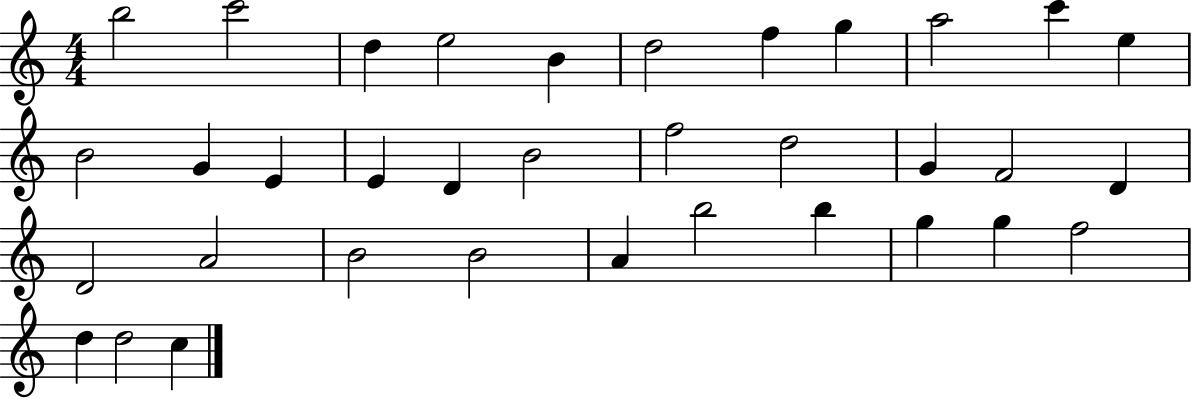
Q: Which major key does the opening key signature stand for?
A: C major